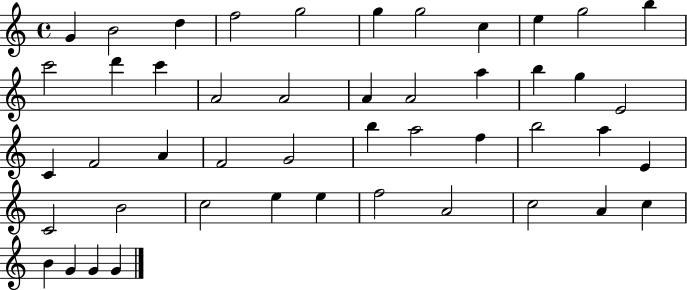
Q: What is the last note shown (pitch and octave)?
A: G4